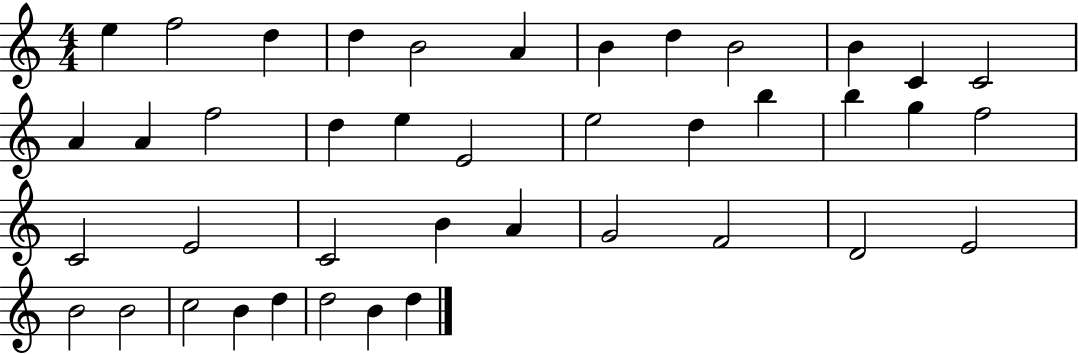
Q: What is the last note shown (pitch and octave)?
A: D5